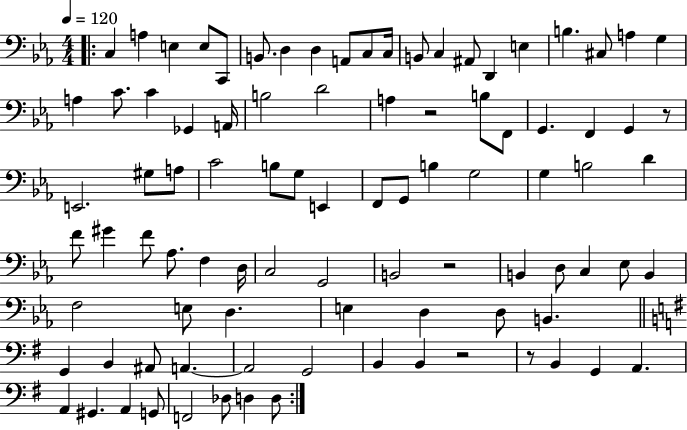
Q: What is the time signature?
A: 4/4